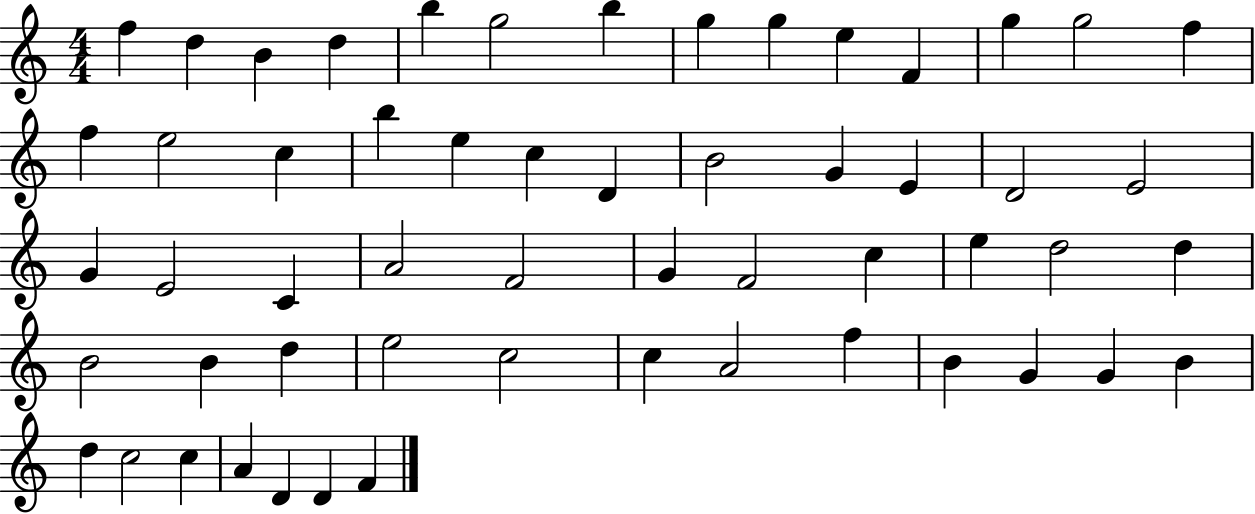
{
  \clef treble
  \numericTimeSignature
  \time 4/4
  \key c \major
  f''4 d''4 b'4 d''4 | b''4 g''2 b''4 | g''4 g''4 e''4 f'4 | g''4 g''2 f''4 | \break f''4 e''2 c''4 | b''4 e''4 c''4 d'4 | b'2 g'4 e'4 | d'2 e'2 | \break g'4 e'2 c'4 | a'2 f'2 | g'4 f'2 c''4 | e''4 d''2 d''4 | \break b'2 b'4 d''4 | e''2 c''2 | c''4 a'2 f''4 | b'4 g'4 g'4 b'4 | \break d''4 c''2 c''4 | a'4 d'4 d'4 f'4 | \bar "|."
}